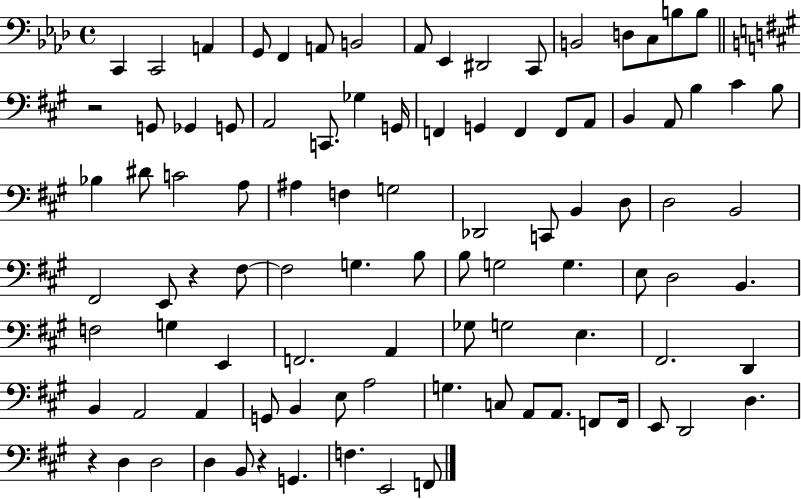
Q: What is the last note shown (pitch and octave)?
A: F2